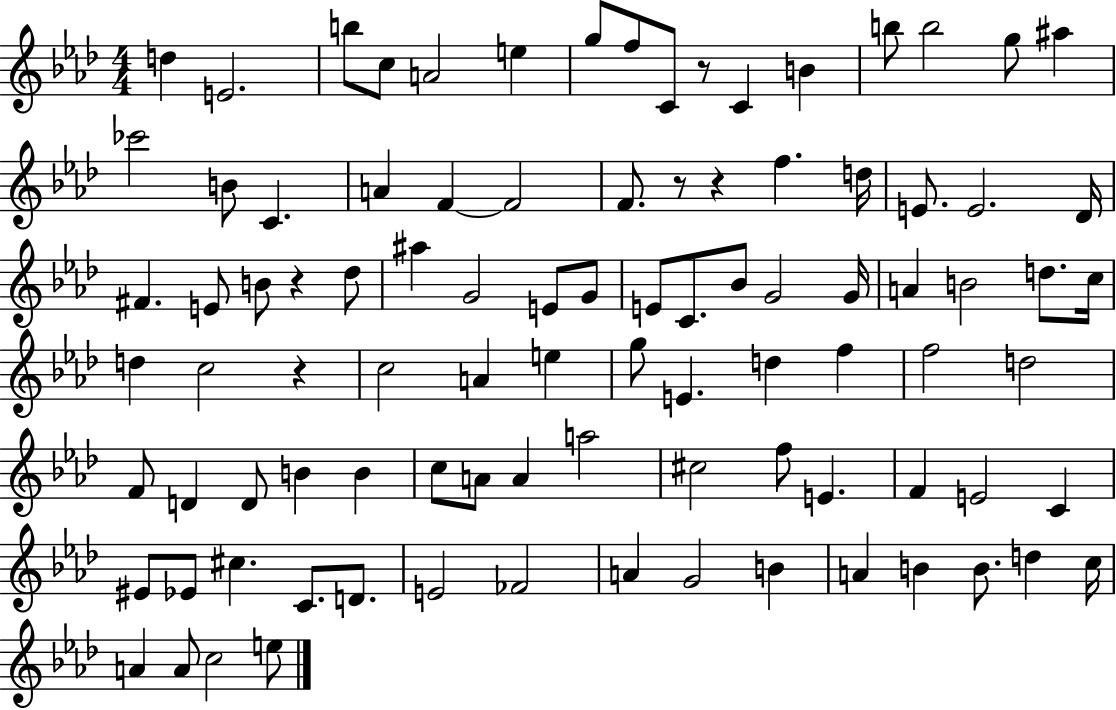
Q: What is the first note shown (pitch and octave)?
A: D5